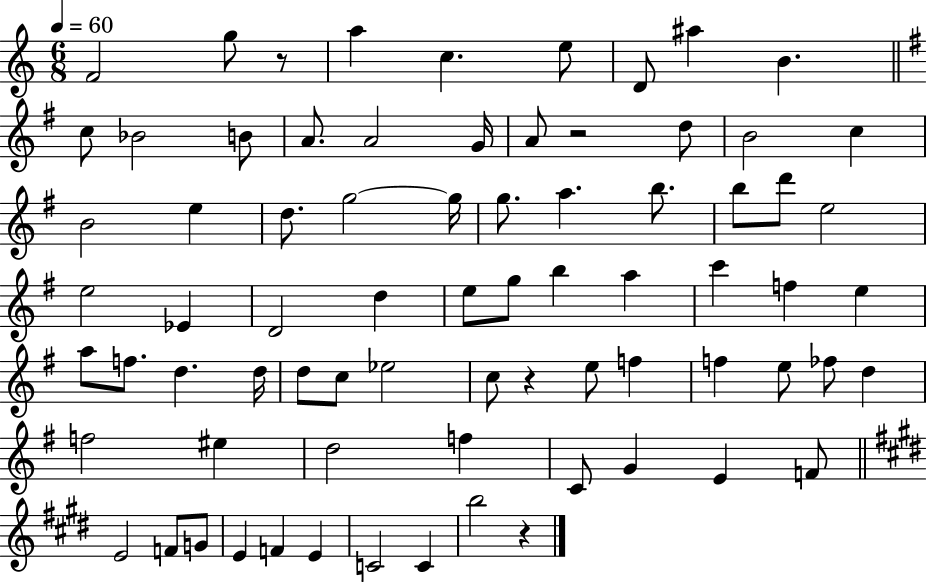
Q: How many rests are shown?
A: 4